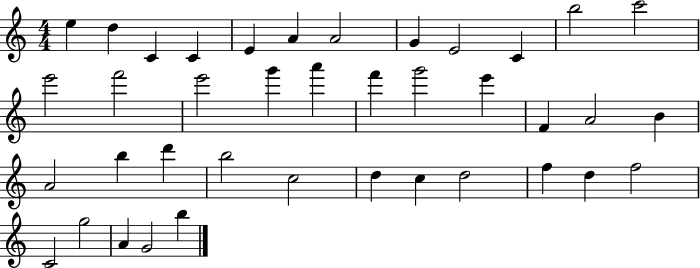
{
  \clef treble
  \numericTimeSignature
  \time 4/4
  \key c \major
  e''4 d''4 c'4 c'4 | e'4 a'4 a'2 | g'4 e'2 c'4 | b''2 c'''2 | \break e'''2 f'''2 | e'''2 g'''4 a'''4 | f'''4 g'''2 e'''4 | f'4 a'2 b'4 | \break a'2 b''4 d'''4 | b''2 c''2 | d''4 c''4 d''2 | f''4 d''4 f''2 | \break c'2 g''2 | a'4 g'2 b''4 | \bar "|."
}